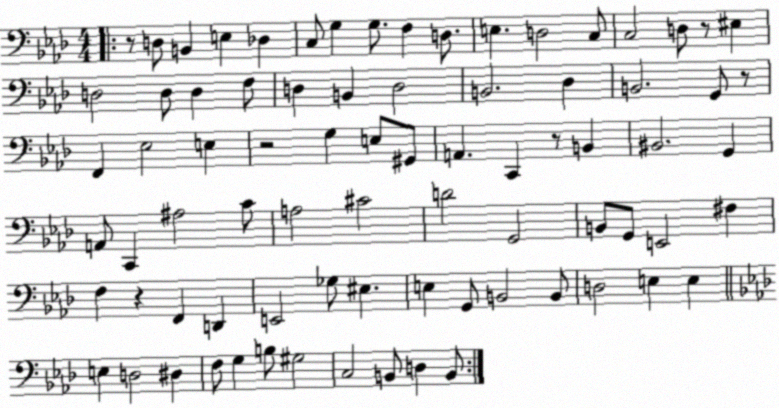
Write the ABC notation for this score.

X:1
T:
M:4/4
L:1/8
K:Ab clef=bass
|: z =D, =B,,2 =E,2 _D,2 | C, G,2 G,3/2 F,2 =D,3/2 | =E,3 =D,4 C, | C,4 =D, z ^E,2 |
=D,4 =D, =D,2 F, | =D,2 =B,,2 =D,4 | =B,,6 D,2 | =B,,6 G,, z |
F,,2 E,4 =E,2 | z4 G,2 =E, ^G,, | =A,,3 C,,2 z =B,,2 | ^B,,6 G,,2 |
=A,, C,,2 ^A,4 C | =A,4 ^C4 | =D4 G,,4 | =B,, G,, =E,,4 ^F,2 |
F,2 z2 F,,2 =D,,2 | =E,,4 _G, ^E,3 | =E,2 G,, =B,,4 =B,, | =D,4 =E,2 =E,2 ||
K:Ab clef=bass
=E,2 =D,4 ^D,2 | F, G,2 =B, ^G,4 | C,4 =B,, =D,2 =B,, :|